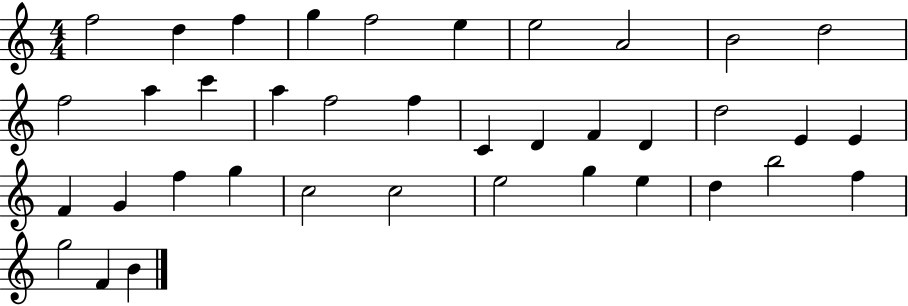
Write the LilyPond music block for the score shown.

{
  \clef treble
  \numericTimeSignature
  \time 4/4
  \key c \major
  f''2 d''4 f''4 | g''4 f''2 e''4 | e''2 a'2 | b'2 d''2 | \break f''2 a''4 c'''4 | a''4 f''2 f''4 | c'4 d'4 f'4 d'4 | d''2 e'4 e'4 | \break f'4 g'4 f''4 g''4 | c''2 c''2 | e''2 g''4 e''4 | d''4 b''2 f''4 | \break g''2 f'4 b'4 | \bar "|."
}